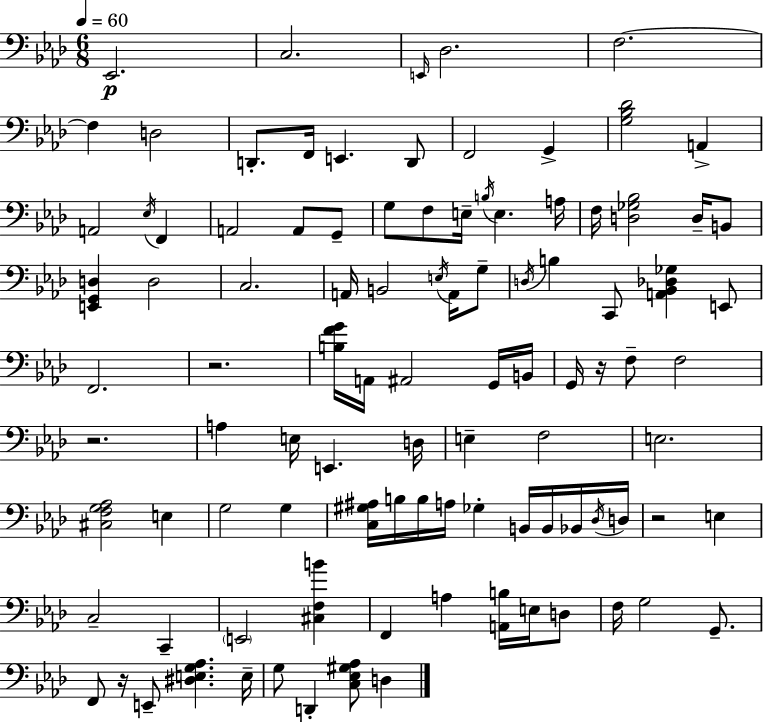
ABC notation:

X:1
T:
M:6/8
L:1/8
Q:1/4=60
K:Fm clef=bass
!p!E,,6 | C,6 | {=E,,/2} D,6 | F,6- |
F,2 =D,4 | .=D,,3/2 F,,/2 =E,,3 =D,, | F,,4 !accent!G,,2 | [G,B,D]4 !accent!=A,,2 |
=A,,4 {/E,/2} F,,2 | =A,,4 =A,, !tenuto!G,, | G, F, !tenuto!=E,/2 {/=B,/2} =E,3 =A,/2 | F,/2 [=D,_G,B,]4 !tenuto!=D,/2 =B,, |
[=E,,G,,=D,]2 =D,4 | C,6 | =A,,/2 =B,,4 {/=E,/2} =A,,/2 !tenuto!G, | {/=D,/2} =B,2 C,, [=A,,_B,,_D,_G,]2 =E,, |
F,,6 | z6 | [=B,FG]/2 =A,,/2 ^A,,4 G,,/2 =B,,/2 | G,,/2 z/2 !tenuto!F, F,4 |
z6 | =A,2 =E,/2 =E,,3 =D,/2 | !tenuto!=E,2 F,4 | =E,6 |
[^C,F,G,A,]4 =E,2 | G,4 G,2 | [C,^G,^A,]/2 =B,/2 =B,/2 =A,/2 ._G,2 =B,,/2 =B,,/2 _B,,/2 {/D,/2} =D,/2 | z4 =E,2 |
!tenuto!C,4 !tenuto!C,,2 | =E,,4 [^C,F,=B]2 | F,,2 =A,2 [=A,,=B,]/2 =E,/2 =D, | F,/2 G,4 !tenuto!G,,3/2 |
F,, z/2 !tenuto!=E,, [^D,=E,G,A,]3 !tenuto!=E,/2 | G, .=D,,2 [C,E,^G,A,] =D,2 |]